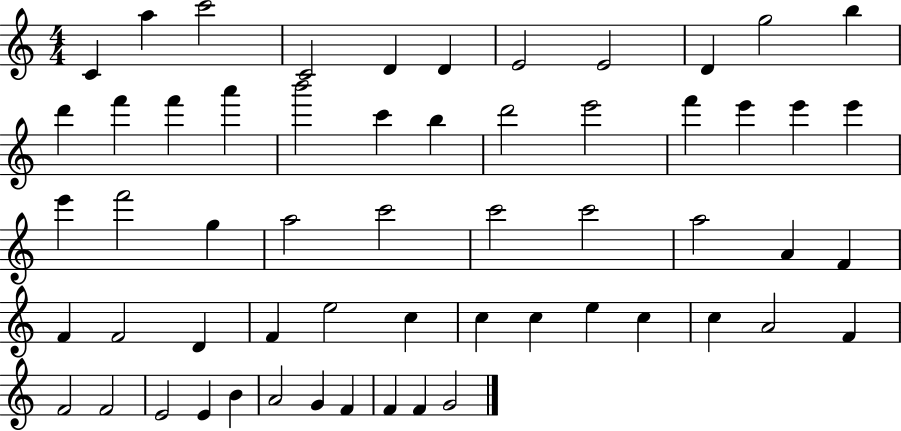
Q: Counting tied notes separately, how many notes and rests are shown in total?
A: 58